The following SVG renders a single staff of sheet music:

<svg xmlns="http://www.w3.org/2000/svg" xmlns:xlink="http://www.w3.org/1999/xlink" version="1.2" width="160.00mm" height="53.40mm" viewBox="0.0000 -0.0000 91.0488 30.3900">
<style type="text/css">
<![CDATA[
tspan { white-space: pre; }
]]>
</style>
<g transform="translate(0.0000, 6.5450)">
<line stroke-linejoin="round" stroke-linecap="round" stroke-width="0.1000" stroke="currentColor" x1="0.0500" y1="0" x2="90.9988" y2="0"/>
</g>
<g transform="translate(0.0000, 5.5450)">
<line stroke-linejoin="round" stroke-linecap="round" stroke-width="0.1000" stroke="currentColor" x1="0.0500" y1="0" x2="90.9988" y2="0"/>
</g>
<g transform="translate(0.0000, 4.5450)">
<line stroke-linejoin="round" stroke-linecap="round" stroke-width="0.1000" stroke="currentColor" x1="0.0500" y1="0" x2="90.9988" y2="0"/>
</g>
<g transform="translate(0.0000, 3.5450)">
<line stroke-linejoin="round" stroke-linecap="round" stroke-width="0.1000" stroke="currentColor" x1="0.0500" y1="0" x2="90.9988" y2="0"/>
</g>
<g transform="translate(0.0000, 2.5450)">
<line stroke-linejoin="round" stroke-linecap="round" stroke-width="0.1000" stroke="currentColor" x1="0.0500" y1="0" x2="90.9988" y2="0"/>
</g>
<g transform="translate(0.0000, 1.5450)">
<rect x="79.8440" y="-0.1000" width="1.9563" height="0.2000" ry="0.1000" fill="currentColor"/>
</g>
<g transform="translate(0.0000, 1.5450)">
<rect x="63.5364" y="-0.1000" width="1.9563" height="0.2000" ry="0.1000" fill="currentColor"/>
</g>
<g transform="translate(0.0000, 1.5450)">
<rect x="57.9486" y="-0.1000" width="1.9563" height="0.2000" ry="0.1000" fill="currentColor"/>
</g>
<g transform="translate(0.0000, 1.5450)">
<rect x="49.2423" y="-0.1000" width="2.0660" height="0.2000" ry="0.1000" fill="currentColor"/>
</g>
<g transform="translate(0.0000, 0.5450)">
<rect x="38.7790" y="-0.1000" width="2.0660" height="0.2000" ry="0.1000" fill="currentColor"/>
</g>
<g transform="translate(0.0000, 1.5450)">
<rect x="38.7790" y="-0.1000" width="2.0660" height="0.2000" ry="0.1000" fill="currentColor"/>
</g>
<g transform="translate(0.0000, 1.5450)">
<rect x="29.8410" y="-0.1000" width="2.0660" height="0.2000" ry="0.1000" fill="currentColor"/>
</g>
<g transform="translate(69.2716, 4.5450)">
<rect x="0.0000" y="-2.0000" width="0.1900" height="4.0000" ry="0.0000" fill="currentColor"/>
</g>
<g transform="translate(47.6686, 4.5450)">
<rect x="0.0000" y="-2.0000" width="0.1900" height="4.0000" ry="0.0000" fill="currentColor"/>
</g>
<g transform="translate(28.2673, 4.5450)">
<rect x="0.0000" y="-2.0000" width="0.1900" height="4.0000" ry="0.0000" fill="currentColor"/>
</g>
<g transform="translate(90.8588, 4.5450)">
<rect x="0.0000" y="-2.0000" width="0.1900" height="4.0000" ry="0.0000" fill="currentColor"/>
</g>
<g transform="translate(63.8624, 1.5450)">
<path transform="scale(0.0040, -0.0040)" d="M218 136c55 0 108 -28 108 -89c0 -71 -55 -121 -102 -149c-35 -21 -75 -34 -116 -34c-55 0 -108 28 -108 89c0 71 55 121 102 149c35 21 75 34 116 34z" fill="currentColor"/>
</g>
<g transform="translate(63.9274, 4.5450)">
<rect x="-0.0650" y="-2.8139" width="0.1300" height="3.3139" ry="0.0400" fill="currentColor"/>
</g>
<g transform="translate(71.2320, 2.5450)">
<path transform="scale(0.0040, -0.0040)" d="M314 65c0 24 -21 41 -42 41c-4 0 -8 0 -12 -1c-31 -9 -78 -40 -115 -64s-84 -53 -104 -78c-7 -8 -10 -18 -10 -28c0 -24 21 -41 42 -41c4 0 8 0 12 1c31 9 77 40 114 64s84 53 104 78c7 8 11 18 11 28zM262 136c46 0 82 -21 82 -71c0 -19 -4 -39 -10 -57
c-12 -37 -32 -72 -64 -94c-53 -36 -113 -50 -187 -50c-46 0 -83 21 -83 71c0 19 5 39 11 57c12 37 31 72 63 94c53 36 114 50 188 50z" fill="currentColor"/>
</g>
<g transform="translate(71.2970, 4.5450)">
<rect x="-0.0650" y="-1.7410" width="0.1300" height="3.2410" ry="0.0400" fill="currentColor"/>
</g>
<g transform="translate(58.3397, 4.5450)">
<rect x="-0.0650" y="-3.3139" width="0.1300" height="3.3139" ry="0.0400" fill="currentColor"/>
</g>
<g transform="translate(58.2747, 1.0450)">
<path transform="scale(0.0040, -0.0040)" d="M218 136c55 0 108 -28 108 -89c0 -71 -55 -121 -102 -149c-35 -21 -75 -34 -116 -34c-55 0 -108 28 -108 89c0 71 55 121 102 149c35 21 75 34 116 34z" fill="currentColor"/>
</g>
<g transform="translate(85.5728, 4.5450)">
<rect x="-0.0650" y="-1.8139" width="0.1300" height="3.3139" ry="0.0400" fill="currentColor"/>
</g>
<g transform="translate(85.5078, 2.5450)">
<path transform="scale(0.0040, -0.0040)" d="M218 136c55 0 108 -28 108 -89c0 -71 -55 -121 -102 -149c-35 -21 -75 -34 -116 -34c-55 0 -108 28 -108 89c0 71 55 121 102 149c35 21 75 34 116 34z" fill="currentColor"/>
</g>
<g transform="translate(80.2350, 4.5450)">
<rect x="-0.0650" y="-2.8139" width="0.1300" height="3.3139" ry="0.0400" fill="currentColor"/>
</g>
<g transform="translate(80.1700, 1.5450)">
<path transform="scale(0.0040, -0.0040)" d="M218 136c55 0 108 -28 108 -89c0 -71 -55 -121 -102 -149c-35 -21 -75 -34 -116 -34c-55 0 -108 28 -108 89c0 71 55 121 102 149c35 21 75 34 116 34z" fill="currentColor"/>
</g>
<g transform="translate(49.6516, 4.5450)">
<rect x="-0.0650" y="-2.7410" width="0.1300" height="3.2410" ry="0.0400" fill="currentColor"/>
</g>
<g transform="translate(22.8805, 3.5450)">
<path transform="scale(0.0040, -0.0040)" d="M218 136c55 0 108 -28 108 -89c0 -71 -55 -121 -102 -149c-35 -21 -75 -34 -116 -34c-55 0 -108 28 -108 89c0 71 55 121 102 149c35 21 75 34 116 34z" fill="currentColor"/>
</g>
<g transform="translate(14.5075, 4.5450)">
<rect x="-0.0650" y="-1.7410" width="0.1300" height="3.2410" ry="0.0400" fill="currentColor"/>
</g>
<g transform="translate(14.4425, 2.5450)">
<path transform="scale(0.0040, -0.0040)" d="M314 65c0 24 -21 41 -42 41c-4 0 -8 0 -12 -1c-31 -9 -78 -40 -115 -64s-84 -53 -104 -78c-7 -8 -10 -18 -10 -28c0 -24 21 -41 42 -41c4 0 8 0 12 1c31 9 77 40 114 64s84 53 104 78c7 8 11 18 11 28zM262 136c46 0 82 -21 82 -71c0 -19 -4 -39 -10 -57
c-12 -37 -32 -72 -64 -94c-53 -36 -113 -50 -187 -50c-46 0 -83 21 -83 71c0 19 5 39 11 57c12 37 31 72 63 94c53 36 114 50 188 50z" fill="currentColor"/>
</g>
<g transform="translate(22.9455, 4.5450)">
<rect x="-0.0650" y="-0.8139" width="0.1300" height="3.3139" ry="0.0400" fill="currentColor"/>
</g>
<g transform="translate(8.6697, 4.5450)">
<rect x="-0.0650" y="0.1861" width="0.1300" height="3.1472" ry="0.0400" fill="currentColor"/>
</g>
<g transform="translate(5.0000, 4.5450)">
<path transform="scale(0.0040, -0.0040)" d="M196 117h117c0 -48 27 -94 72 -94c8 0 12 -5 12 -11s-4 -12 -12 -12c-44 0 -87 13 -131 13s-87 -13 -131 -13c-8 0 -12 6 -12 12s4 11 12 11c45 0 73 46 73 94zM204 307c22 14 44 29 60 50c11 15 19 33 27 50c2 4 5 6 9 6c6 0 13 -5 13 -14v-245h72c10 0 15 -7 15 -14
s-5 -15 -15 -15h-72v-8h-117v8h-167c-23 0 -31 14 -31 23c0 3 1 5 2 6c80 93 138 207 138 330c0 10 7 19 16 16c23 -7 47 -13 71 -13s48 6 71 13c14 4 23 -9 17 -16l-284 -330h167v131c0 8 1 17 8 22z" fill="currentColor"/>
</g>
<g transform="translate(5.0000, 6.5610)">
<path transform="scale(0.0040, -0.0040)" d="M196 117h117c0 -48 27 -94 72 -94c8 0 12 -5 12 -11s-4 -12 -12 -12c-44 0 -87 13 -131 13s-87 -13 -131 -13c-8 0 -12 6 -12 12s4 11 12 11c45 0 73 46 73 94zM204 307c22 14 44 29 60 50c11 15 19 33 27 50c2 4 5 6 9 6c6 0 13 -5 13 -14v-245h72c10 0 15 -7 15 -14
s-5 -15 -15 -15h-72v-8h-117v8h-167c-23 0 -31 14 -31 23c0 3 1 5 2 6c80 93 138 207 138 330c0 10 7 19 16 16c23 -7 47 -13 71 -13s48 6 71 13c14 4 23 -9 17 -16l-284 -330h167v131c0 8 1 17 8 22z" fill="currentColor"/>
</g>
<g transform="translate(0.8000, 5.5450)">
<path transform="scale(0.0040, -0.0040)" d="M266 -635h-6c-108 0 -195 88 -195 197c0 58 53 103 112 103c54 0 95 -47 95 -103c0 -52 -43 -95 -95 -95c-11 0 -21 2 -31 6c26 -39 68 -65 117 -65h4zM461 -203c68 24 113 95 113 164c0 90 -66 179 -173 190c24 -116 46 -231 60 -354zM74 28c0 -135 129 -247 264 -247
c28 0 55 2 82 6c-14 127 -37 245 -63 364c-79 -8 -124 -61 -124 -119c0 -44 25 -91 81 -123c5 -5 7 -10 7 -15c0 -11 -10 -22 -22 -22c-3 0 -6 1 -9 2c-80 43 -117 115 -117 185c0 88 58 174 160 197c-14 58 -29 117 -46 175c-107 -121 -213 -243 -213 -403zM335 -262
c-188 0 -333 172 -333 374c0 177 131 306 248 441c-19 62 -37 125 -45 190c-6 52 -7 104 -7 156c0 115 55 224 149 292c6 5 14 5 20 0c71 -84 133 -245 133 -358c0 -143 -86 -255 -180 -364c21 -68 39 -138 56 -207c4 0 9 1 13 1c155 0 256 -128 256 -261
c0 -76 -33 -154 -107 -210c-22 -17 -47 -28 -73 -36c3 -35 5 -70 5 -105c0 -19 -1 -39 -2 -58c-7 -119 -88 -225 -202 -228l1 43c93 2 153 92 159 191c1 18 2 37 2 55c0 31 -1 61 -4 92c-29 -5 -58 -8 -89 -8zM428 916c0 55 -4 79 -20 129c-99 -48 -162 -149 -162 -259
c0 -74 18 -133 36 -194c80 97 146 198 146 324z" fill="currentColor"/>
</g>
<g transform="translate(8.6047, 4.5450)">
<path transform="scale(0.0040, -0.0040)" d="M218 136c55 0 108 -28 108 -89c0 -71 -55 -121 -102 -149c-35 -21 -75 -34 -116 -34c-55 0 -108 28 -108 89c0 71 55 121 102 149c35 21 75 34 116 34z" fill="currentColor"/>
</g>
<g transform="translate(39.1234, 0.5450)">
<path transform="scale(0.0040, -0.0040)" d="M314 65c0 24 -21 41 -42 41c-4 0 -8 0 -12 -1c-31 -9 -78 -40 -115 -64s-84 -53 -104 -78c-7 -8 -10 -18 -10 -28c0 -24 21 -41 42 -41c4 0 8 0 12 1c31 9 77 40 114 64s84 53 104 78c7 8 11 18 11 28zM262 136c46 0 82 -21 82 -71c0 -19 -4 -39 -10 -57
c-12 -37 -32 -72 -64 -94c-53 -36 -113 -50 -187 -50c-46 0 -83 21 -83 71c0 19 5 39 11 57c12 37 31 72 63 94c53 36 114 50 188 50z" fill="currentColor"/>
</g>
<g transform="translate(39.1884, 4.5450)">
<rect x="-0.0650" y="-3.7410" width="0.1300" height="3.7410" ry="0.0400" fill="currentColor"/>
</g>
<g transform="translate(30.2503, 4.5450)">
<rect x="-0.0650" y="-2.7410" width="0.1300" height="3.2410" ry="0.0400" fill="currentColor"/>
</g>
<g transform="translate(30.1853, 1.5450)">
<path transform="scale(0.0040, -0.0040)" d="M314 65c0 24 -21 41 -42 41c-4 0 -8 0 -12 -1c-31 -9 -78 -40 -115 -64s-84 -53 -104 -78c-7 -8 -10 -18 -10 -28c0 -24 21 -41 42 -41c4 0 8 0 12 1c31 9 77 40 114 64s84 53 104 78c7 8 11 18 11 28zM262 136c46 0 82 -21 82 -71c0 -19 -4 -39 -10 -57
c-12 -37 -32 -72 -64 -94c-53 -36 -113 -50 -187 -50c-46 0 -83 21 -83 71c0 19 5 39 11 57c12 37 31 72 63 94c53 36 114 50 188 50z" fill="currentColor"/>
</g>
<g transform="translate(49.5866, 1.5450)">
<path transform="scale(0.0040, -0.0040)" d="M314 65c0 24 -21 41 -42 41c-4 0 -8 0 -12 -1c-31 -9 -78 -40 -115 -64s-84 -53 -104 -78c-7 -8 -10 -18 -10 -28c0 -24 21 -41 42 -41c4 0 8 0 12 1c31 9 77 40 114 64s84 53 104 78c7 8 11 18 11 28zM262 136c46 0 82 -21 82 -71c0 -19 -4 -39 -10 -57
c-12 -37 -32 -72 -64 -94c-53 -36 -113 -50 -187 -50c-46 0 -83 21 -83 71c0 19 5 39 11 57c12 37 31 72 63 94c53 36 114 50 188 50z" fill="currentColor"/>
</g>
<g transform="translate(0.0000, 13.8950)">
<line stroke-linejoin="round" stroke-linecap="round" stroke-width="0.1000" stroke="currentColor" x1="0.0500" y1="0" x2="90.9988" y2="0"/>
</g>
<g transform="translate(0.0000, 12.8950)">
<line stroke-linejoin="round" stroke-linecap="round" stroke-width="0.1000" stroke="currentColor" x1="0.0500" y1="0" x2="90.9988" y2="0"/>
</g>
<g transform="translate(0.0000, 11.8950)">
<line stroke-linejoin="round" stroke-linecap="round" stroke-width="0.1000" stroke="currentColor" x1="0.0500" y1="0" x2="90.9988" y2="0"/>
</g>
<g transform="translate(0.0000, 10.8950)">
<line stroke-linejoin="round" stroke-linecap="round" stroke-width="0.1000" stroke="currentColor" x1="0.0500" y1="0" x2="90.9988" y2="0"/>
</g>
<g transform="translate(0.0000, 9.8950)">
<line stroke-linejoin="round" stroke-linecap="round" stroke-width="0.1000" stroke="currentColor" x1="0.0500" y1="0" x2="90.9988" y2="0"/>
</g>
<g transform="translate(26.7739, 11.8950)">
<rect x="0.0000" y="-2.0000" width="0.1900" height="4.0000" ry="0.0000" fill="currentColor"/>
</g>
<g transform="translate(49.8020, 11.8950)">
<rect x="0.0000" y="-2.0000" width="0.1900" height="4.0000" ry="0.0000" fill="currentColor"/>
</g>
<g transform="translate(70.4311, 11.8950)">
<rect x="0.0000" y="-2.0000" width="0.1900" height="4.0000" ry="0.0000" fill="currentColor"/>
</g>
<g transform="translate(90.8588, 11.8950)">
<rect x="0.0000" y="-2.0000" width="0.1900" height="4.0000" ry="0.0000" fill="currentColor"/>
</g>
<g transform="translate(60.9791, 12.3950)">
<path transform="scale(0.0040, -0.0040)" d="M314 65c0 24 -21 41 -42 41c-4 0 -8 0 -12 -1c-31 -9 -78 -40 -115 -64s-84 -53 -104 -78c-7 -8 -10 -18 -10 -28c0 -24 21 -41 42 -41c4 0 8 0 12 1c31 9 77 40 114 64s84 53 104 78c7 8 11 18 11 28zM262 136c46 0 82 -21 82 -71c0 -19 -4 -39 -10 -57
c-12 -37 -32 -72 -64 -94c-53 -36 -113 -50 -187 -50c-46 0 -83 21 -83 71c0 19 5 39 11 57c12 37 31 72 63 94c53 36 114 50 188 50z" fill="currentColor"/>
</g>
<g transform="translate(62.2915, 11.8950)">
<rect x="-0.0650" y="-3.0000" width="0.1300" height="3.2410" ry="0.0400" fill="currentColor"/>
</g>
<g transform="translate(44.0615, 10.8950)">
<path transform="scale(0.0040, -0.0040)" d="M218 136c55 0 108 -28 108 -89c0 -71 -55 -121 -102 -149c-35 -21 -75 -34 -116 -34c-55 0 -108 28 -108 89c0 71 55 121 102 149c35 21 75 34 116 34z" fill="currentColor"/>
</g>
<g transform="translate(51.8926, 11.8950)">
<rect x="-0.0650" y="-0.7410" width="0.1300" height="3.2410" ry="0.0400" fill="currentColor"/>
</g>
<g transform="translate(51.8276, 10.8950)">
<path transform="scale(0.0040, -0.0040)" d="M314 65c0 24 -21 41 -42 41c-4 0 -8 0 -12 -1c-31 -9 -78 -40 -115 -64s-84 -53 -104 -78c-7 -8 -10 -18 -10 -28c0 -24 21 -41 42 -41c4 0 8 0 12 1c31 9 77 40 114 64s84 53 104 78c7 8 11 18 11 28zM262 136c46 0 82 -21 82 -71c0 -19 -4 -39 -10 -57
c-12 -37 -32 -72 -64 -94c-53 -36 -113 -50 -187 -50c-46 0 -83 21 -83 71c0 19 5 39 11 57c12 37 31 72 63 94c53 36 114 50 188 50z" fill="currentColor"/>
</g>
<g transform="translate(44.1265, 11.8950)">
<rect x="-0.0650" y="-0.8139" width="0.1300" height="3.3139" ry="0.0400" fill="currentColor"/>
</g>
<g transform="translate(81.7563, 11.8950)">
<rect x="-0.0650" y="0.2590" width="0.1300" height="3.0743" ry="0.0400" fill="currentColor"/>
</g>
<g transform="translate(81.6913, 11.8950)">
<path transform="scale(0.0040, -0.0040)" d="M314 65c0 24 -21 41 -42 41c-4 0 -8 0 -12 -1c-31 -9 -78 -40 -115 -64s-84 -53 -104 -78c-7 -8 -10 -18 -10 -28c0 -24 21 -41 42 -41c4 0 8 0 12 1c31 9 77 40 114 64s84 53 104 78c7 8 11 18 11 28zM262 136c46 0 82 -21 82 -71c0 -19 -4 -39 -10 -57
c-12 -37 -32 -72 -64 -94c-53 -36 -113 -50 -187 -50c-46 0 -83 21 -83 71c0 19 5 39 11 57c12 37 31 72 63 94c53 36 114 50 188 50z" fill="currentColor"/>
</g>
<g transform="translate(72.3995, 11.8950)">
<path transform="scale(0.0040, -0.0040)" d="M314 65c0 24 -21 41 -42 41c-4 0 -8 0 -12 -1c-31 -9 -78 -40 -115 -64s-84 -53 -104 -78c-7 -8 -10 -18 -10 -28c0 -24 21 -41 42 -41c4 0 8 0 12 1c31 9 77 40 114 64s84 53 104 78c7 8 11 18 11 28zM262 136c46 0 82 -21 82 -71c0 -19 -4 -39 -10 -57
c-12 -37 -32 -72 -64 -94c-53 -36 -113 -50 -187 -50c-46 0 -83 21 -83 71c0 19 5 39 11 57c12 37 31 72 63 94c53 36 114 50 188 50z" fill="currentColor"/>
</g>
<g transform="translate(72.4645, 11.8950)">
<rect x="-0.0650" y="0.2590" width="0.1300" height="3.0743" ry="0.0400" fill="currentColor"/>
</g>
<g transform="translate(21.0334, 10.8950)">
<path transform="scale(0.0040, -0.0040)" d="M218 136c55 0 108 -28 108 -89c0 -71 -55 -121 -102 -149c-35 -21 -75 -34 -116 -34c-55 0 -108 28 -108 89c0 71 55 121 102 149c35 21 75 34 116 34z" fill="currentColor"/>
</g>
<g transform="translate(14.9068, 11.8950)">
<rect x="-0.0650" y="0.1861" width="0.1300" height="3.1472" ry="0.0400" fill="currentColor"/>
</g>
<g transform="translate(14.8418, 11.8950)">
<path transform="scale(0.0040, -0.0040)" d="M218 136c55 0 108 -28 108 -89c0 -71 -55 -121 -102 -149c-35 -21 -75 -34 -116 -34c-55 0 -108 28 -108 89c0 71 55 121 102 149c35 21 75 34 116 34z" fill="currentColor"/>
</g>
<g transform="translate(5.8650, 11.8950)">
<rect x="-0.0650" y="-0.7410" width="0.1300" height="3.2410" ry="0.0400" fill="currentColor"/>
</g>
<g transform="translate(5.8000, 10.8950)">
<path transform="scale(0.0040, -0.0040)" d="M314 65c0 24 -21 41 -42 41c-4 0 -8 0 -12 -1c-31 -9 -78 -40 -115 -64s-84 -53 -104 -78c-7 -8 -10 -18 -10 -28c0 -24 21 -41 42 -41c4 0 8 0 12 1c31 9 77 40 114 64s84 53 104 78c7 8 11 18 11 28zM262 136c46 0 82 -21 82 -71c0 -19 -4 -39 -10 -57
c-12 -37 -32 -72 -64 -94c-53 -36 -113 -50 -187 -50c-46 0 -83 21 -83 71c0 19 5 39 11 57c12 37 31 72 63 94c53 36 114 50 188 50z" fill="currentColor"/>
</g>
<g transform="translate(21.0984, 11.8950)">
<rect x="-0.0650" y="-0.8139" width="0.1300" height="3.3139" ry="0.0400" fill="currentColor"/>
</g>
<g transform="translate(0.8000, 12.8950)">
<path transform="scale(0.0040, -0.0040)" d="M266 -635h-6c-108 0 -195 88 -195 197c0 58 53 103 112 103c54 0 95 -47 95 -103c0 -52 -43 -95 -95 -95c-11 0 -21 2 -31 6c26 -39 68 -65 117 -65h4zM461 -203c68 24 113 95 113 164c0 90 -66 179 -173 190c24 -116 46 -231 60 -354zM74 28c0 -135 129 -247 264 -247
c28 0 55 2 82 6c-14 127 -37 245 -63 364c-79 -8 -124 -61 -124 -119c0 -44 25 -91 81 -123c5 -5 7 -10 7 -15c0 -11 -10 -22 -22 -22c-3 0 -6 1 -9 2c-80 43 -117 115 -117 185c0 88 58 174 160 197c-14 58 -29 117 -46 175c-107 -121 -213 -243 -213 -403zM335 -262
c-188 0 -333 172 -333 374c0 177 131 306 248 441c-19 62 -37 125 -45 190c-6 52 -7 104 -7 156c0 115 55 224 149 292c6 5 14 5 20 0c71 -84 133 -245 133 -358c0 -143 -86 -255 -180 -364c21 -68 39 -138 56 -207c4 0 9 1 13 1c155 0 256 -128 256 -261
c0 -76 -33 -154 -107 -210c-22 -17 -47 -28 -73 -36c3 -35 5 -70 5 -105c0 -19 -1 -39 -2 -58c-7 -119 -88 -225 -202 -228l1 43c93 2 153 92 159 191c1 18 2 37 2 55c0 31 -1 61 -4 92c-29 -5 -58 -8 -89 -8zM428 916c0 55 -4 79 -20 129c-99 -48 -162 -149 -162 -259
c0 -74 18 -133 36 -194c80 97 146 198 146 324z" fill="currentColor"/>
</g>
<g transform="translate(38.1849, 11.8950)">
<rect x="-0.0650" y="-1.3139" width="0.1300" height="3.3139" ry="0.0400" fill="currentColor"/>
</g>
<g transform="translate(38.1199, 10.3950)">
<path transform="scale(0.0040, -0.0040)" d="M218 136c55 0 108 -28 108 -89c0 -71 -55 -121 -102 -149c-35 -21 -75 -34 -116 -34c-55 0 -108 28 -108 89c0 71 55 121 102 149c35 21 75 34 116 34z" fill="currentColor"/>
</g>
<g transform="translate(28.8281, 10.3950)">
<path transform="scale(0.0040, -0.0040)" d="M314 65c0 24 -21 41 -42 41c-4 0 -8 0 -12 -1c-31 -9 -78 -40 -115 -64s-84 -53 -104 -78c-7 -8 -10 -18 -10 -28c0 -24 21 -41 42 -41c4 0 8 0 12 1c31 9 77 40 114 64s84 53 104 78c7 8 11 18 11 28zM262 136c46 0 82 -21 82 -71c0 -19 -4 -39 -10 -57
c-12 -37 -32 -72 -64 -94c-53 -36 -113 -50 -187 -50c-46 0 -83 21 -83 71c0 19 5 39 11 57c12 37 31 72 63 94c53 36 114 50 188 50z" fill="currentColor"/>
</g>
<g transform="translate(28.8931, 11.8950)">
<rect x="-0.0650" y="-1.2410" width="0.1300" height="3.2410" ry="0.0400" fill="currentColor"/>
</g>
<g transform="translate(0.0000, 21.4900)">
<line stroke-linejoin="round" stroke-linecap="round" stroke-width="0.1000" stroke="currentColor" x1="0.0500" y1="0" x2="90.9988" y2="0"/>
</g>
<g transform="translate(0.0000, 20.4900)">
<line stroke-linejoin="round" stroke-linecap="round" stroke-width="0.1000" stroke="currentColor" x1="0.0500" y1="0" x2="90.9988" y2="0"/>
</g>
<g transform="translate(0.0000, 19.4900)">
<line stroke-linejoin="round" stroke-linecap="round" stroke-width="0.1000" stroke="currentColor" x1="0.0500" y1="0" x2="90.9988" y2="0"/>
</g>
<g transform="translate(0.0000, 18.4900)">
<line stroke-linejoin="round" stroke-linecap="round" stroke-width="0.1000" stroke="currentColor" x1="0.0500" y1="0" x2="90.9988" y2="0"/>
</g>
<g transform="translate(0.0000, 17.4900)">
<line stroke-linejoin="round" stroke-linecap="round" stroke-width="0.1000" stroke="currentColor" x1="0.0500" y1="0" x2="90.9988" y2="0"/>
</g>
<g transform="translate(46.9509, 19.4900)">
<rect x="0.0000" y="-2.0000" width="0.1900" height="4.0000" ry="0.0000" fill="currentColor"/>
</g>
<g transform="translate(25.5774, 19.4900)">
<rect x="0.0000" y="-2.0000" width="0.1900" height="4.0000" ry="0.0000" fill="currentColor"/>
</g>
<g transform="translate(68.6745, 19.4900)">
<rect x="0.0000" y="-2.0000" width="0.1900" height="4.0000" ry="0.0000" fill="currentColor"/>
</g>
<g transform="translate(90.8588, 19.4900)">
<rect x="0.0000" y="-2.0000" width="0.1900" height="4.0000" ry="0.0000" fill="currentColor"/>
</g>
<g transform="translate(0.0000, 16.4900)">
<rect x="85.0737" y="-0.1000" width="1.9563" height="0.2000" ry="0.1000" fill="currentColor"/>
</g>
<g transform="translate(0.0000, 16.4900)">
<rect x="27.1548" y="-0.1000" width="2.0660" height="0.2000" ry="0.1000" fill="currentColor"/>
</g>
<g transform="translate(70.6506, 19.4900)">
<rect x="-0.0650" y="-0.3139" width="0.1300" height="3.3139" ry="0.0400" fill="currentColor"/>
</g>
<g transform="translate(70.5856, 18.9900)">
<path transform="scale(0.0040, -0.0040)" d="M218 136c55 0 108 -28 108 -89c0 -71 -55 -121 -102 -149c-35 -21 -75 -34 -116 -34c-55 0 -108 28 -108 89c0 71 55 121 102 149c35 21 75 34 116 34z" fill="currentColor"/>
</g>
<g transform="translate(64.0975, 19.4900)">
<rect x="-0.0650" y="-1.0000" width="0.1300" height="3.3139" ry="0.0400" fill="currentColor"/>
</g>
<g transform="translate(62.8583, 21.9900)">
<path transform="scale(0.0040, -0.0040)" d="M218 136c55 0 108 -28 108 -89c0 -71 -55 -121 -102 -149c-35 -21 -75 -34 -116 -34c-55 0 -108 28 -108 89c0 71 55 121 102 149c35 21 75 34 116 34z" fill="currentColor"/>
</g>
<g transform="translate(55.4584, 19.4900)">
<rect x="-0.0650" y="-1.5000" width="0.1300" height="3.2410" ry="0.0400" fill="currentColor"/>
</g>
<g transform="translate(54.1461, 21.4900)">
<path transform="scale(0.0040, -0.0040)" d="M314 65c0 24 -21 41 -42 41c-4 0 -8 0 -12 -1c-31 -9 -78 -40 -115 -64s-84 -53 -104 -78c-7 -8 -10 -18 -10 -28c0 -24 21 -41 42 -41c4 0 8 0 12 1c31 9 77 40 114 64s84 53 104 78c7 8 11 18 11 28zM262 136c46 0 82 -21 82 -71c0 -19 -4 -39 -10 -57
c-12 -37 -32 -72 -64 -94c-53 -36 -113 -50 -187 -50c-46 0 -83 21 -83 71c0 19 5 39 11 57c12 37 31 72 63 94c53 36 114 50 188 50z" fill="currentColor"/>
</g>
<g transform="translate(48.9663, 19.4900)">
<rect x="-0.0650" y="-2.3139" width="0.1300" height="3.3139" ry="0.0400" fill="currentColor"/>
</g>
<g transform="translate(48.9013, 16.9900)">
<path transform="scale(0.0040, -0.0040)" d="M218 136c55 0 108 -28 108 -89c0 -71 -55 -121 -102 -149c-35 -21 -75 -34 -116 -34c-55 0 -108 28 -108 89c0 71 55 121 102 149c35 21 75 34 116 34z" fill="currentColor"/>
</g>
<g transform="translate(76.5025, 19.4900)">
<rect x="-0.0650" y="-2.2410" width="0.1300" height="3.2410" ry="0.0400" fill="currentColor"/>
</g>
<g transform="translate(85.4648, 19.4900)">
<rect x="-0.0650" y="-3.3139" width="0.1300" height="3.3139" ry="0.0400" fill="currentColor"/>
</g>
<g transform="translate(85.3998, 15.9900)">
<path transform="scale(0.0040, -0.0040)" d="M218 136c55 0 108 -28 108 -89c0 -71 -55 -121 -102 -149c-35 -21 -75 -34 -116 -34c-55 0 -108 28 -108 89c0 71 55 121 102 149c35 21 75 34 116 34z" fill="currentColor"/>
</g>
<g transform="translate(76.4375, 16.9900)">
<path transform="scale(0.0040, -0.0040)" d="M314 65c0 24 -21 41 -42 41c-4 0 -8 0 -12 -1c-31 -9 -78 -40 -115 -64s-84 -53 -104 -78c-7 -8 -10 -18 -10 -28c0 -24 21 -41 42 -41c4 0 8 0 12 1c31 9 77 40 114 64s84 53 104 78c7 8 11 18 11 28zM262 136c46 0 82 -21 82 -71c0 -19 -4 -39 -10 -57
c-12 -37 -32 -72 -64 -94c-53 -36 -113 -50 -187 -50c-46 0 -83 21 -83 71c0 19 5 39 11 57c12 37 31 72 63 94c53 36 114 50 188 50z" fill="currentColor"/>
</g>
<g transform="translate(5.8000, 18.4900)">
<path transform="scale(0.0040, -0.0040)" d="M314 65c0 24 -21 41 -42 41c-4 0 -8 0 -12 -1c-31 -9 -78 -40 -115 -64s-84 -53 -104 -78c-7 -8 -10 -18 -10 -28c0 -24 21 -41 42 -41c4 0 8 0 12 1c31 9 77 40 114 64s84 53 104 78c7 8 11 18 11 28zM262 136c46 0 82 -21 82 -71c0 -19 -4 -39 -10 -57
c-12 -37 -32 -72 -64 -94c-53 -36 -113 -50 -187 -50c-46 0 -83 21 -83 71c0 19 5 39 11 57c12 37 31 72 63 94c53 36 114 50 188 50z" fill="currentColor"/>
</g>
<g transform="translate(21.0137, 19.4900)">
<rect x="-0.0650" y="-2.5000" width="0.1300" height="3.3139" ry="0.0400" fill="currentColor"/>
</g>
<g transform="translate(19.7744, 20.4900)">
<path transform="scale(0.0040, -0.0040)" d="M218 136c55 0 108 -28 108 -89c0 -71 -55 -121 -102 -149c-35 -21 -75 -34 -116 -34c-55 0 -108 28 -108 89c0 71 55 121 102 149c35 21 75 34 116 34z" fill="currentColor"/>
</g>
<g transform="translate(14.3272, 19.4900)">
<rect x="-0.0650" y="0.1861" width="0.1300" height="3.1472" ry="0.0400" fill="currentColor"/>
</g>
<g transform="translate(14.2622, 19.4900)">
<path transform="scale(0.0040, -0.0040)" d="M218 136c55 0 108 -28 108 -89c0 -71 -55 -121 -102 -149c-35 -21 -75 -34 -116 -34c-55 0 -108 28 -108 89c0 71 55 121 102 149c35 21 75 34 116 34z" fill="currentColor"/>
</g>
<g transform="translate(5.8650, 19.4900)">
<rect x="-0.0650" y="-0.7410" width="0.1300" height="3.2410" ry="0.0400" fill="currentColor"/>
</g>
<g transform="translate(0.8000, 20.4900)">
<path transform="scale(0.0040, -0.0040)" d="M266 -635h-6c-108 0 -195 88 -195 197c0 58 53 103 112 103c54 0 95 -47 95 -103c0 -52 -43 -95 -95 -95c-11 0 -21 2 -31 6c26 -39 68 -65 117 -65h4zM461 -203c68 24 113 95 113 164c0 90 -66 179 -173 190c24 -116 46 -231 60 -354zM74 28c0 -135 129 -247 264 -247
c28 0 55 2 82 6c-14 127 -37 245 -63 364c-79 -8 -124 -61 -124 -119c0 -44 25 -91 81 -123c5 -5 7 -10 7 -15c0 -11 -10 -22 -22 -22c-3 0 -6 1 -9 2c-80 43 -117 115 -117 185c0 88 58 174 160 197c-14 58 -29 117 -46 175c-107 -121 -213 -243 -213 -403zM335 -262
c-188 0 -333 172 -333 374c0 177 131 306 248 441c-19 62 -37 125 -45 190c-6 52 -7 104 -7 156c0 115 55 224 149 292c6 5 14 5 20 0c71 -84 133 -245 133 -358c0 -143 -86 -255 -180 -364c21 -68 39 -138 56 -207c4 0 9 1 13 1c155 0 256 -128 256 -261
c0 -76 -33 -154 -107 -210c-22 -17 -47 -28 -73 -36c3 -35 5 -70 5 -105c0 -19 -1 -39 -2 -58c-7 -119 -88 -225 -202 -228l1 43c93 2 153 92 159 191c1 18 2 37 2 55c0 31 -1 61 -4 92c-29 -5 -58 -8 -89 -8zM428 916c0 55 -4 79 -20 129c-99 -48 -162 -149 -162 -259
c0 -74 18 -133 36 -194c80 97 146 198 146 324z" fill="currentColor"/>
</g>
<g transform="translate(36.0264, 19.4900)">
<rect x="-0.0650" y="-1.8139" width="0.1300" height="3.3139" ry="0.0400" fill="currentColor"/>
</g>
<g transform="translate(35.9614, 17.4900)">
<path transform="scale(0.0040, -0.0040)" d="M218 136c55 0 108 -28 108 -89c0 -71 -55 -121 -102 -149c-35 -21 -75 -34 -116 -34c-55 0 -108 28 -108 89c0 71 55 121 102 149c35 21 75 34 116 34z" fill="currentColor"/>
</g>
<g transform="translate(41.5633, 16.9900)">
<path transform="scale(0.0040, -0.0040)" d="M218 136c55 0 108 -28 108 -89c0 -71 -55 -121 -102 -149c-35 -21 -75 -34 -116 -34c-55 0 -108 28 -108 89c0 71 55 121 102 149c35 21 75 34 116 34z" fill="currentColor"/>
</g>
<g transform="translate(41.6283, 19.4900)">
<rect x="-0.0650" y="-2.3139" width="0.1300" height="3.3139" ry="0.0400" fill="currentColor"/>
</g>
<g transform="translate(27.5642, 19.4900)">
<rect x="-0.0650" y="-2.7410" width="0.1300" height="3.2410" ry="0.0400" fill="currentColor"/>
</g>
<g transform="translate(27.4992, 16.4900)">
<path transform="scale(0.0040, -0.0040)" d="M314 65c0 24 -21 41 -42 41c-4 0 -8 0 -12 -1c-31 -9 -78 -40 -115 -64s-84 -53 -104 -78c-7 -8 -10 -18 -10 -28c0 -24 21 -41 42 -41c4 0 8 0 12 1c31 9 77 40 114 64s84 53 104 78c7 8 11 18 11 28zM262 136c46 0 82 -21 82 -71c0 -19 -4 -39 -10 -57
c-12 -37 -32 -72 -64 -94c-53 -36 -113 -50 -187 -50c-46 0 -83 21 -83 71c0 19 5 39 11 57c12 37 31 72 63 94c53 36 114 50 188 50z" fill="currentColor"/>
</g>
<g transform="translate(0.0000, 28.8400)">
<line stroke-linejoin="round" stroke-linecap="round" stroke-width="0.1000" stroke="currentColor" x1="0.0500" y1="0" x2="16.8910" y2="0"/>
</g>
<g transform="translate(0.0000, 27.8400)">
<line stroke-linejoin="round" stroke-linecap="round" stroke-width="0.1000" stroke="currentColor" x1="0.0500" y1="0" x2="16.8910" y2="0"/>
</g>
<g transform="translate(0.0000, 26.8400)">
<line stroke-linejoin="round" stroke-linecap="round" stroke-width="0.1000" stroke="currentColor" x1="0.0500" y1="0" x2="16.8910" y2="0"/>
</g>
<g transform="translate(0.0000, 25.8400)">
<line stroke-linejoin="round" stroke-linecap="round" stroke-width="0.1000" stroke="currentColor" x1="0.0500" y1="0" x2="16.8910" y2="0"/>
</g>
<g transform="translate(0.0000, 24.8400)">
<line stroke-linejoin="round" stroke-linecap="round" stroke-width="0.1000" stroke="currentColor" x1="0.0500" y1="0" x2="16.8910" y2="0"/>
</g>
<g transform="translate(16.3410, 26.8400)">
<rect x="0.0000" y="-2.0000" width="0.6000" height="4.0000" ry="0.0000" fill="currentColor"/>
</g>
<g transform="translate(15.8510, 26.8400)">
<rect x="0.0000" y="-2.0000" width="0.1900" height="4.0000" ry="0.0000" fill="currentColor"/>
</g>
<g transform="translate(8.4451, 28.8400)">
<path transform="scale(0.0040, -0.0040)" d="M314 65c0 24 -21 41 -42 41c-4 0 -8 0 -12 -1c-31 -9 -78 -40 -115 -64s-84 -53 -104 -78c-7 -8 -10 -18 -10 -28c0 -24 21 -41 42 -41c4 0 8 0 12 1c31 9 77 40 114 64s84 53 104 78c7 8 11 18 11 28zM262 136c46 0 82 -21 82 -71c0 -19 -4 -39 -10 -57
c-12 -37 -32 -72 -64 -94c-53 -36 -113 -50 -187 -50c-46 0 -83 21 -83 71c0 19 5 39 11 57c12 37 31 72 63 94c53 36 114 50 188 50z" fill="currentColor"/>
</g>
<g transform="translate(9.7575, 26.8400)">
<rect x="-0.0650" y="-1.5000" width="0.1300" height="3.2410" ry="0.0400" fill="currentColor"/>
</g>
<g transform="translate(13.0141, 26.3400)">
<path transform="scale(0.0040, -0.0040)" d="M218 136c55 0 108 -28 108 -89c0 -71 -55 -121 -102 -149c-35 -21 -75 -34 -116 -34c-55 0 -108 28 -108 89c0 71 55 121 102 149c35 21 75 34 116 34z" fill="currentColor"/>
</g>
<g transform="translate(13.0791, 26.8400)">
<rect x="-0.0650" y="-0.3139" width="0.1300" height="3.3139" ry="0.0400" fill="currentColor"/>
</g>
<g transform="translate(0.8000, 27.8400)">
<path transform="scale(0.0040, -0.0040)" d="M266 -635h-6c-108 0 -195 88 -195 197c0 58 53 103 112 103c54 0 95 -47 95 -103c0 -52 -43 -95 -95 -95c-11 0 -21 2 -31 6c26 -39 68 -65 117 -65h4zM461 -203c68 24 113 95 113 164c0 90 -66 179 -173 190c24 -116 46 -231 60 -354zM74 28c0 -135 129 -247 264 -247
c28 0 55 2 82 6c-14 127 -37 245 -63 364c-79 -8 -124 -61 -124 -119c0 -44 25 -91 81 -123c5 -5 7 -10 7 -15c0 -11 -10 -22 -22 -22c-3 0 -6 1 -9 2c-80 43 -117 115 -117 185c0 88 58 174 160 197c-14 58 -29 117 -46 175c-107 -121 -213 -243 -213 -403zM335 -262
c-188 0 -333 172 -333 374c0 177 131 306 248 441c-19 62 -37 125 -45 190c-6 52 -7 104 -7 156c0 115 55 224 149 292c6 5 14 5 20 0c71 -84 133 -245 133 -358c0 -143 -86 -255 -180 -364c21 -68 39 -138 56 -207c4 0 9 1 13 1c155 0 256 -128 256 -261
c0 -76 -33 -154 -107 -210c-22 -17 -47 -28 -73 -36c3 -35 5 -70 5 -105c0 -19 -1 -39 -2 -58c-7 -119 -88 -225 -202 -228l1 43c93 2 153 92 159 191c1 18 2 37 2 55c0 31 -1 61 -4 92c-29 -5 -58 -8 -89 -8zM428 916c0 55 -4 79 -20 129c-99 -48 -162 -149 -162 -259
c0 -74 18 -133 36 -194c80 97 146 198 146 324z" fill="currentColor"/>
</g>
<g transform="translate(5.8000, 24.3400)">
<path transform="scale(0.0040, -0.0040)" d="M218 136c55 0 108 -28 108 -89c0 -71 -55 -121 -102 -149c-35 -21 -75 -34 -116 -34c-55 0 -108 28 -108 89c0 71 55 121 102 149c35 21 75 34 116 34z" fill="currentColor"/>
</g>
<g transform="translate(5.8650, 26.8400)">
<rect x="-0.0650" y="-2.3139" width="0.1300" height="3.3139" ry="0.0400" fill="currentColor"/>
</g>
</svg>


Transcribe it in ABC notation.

X:1
T:
M:4/4
L:1/8
K:C
B2 f4 d2 | a4 c'4 | a4 b2 a2 | f4 a2 f2 |
d4 B2 d2 | e4 e2 d2 | d4 A4 | B4 B4 |
d4 B2 G2 | a4 f2 g2 | g2 E4 D2 | c2 g4 b2 |
g2 E4 c2 |]